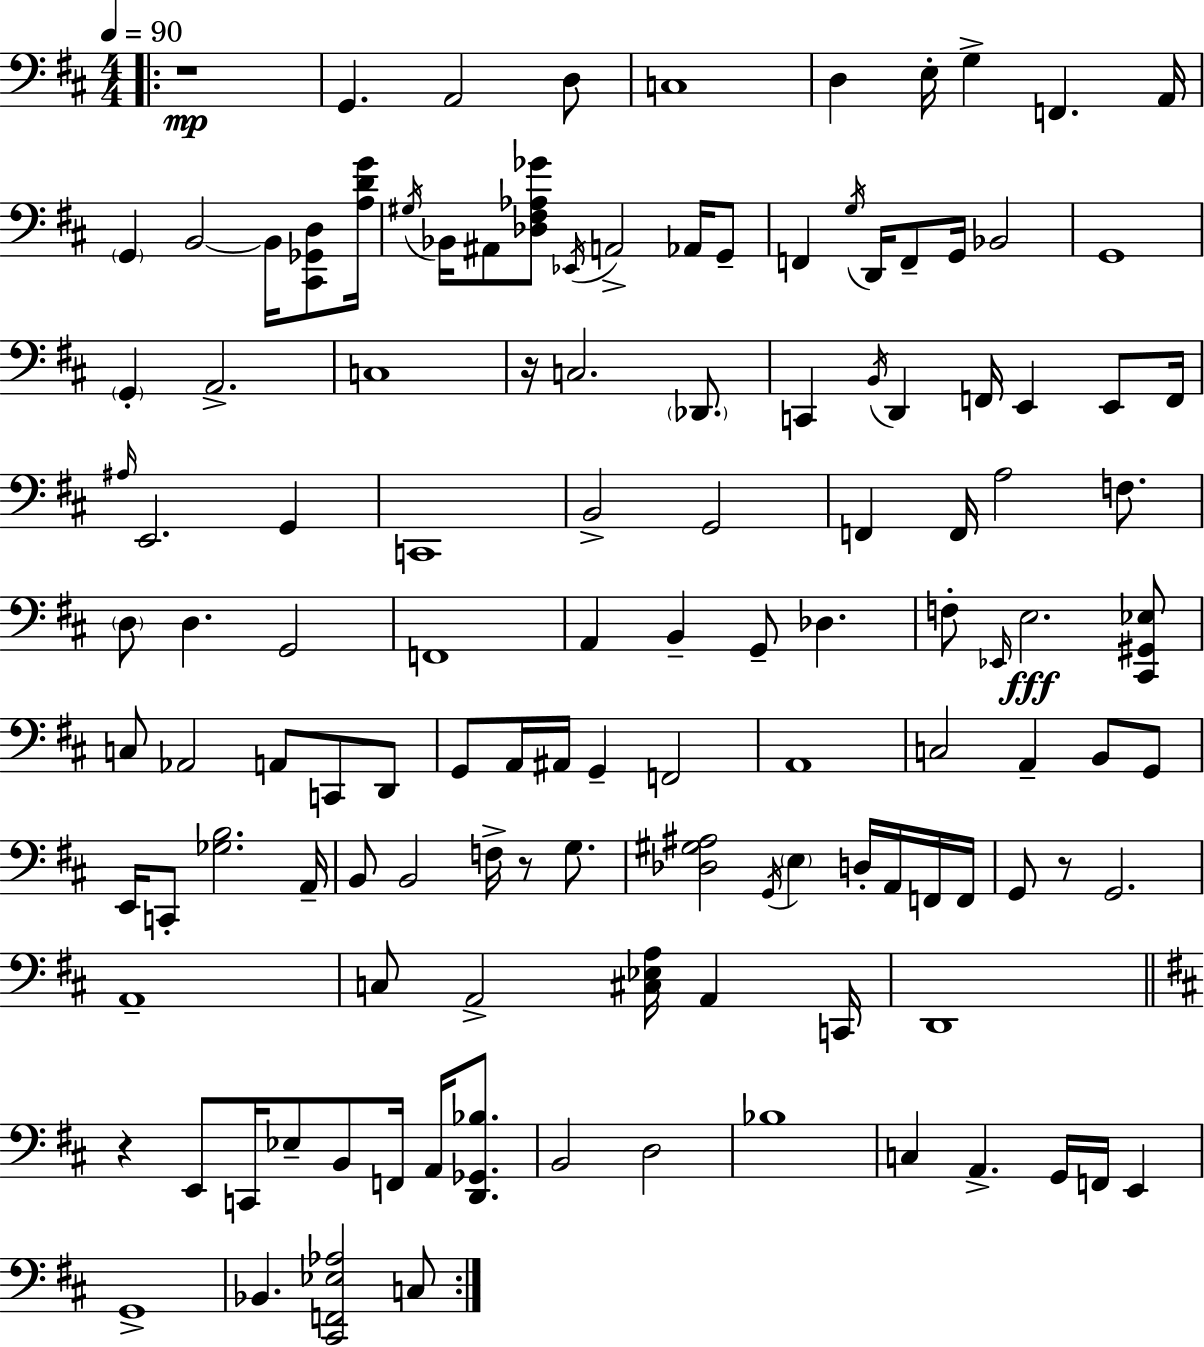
R/w G2/q. A2/h D3/e C3/w D3/q E3/s G3/q F2/q. A2/s G2/q B2/h B2/s [C#2,Gb2,D3]/e [A3,D4,G4]/s {G#3/s} Bb2/s A#2/e [Db3,F#3,Ab3,Gb4]/e {Eb2/s} A2/h Ab2/s G2/e F2/q {G3/s} D2/s F2/e G2/s Bb2/h G2/w G2/q A2/h. C3/w R/s C3/h. Db2/e. C2/q {B2/s} D2/q F2/s E2/q E2/e F2/s {A#3/s} E2/h. G2/q C2/w B2/h G2/h F2/q F2/s A3/h F3/e. D3/e D3/q. G2/h F2/w A2/q B2/q G2/e Db3/q. F3/e {Eb2/s} E3/h. [C#2,G#2,Eb3]/e C3/e Ab2/h A2/e C2/e D2/e G2/e A2/s A#2/s G2/q F2/h A2/w C3/h A2/q B2/e G2/e E2/s C2/e [Gb3,B3]/h. A2/s B2/e B2/h F3/s R/e G3/e. [Db3,G#3,A#3]/h {G2/s} E3/q D3/s A2/s F2/s F2/s G2/e R/e G2/h. A2/w C3/e A2/h [C#3,Eb3,A3]/s A2/q C2/s D2/w R/q E2/e C2/s Eb3/e B2/e F2/s A2/s [D2,Gb2,Bb3]/e. B2/h D3/h Bb3/w C3/q A2/q. G2/s F2/s E2/q G2/w Bb2/q. [C#2,F2,Eb3,Ab3]/h C3/e